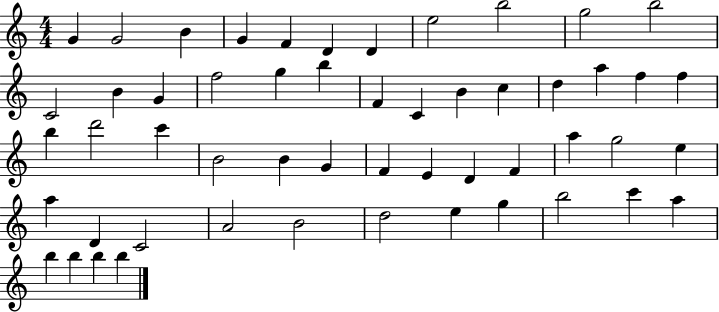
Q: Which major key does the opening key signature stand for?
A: C major